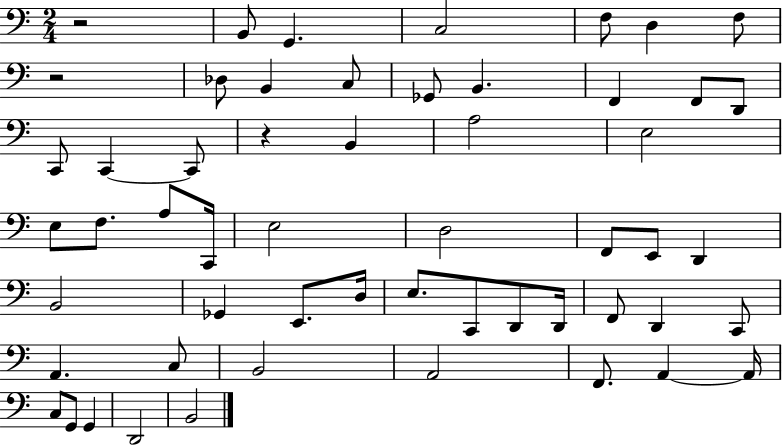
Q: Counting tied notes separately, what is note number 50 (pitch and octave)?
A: G2